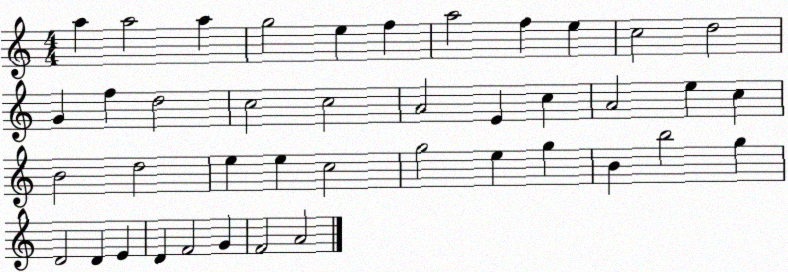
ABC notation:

X:1
T:
M:4/4
L:1/8
K:C
a2 a4 a2 | g4 e2 f2 | a4 f2 e2 | c4 d4 |
G2 f2 d4 | c4 c4 | A4 E2 c2 | A4 e2 c2 |
B4 d4 | e2 e2 c4 | g4 e2 g2 | B2 b4 g2 |
D4 D2 E2 | D2 F4 G2 | F4 A4 |]